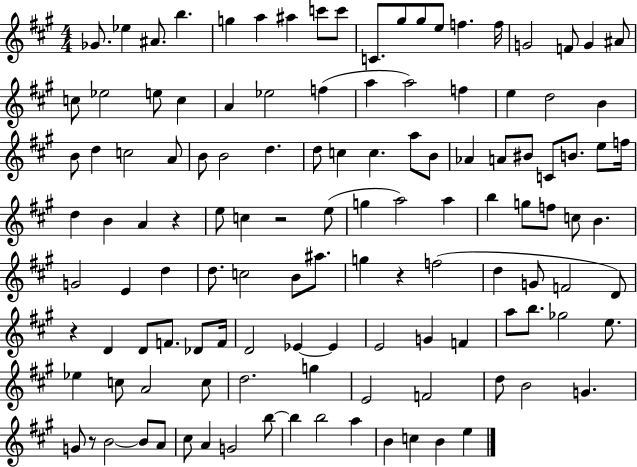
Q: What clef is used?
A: treble